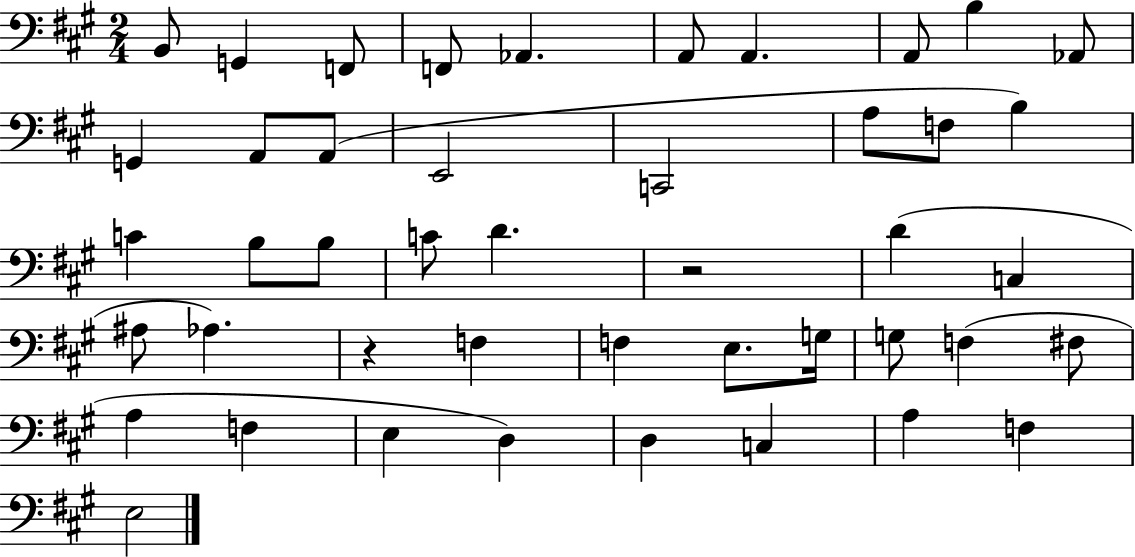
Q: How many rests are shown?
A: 2